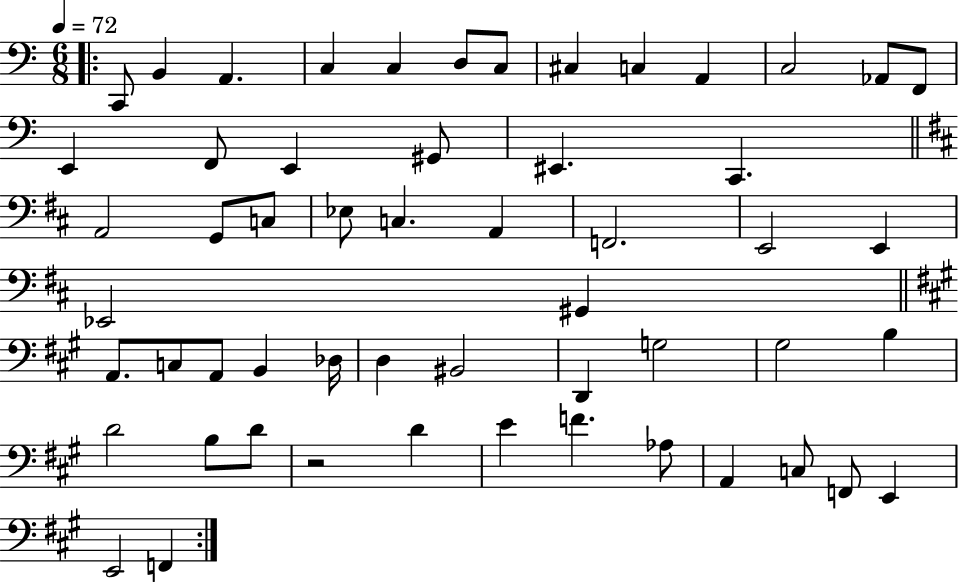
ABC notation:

X:1
T:
M:6/8
L:1/8
Q:1/4=72
K:C clef=bass
|: C,, B,,2 A,,3 | C,2 C,2 D, C, | ^C,2 =C,2 A,,2 | C,4 _A,, F,, |
E,,2 F,, E,,2 ^G,, | ^E,,3 C,,3 ||
K:D clef=bass
A,,4 G,, =C, | _E, =C,3 A,,2 | =F,,6 | E,,4 E,,2 |
_E,,4 ^G,,2 ||
K:A clef=bass
A,,3/2 =C, A,, B,,2 _D,/2 | D,2 ^B,,4 | D,,2 =G,4 | G,4 B,2 |
D4 B, D | z4 D2 | E2 =F3 _A, | A,,2 =C, =F,, E,,2 |
E,,4 =F,,2 :|